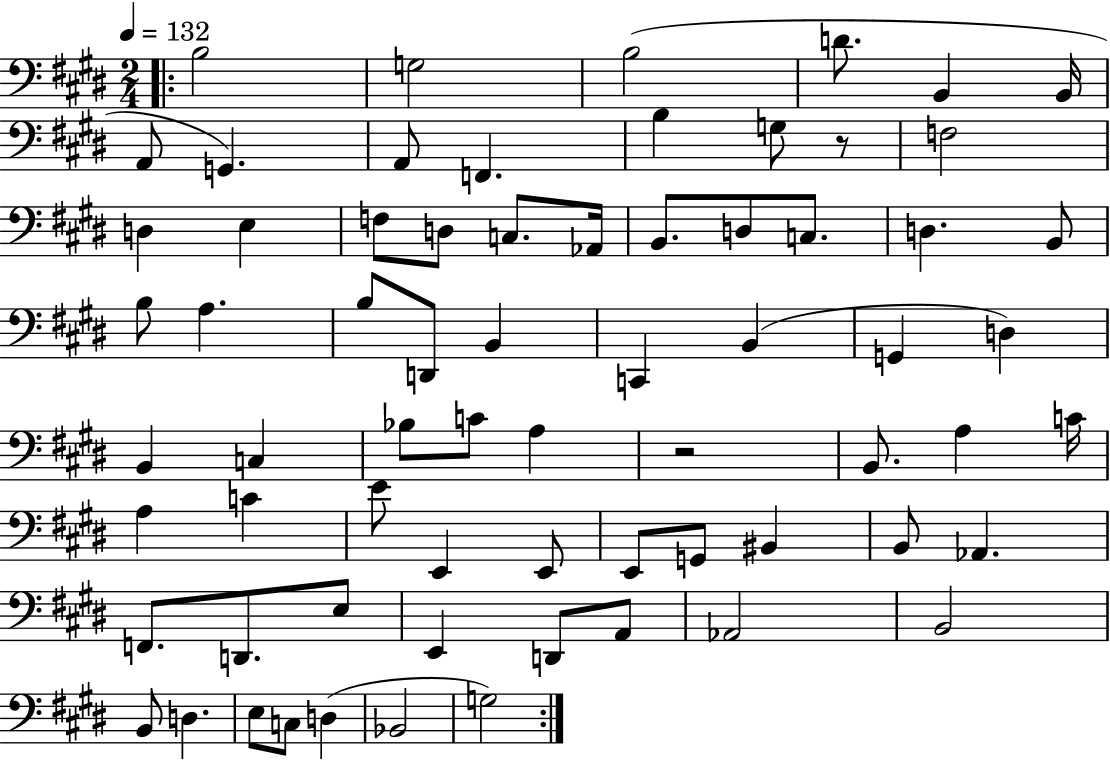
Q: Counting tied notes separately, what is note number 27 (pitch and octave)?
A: B3